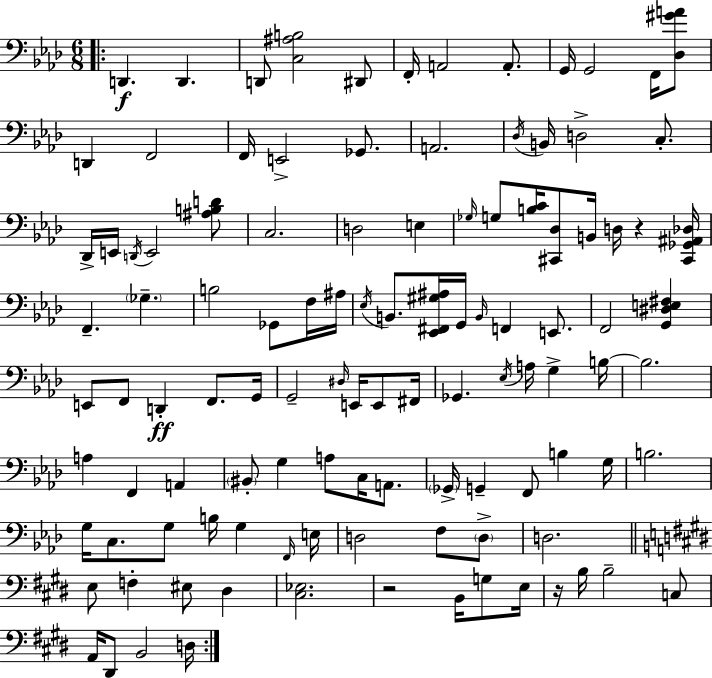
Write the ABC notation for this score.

X:1
T:
M:6/8
L:1/8
K:Ab clef=bass
|: !f!=D,,3 =D,,3 | =D,, [C,^A,=B,]4 ^D,, | .F,,/2 =A,,4 .=A,,3/2 | G,,/2 G,,4 F,,/2 [D,^G=A] |
=D,,2 F,,4 | F,,/2 !accent!=E,,4 _G,,3/2 | =A,,6 | {/D,/2} =B,,/2 !accent!=D,4 .C,3/2 |
!accent!D,,/2 =E,,/2 {/=D,,/2} =E,,4 [^A,=B,=D] | C,6 | =D,4 =E,2 | {_G,/2} =G, [=B,C]/2 [^C,,D,] =B,,/2 =D,/2 z2 [^C,,_G,,^A,,_D,]/2 |
!tenuto!F,,3 !tenuto!_G,3 | =B,4 _G,, F,/2 ^A,/2 | {/E,/2} =B,,3/2 [E,,^F,,^G,^A,]/2 =G,,/2 {=B,,/2} =F,,2 =E,,3/2 | F,,4 [G,,^D,=E,^F,]2 |
=E,, F,, !ff!.=D,,2 F,,3/2 G,,/2 | !tenuto!G,,4 {^D,/2} =E,,/2 =E,, ^F,,/2 | _G,,3 {/E,/2} =A,/2 !accent!=G,2 =B,/2- | =B,6 |
=A,2 F,,2 =A,,2 | .^B,, G,2 =A, C,/2 =A,,3/2 | !accent!_G,,/2 !tenuto!=G,,2 F,, =B,2 =G,/2 | =B,6 |
G,/2 C,3/2 G, =B,/2 G,2 {F,,/2} =E,/2 | =D,4 F, !accent!=D, | =D,6 ||
K:E clef=bass
E, .=F,2 ^E, D,2 | [C,_E,]6 | z4 B,,/2 =G, E,/2 | z/2 B,/2 !tenuto!B,4 =C, |
A,,/2 D,, B,,4 =D,/2 :|